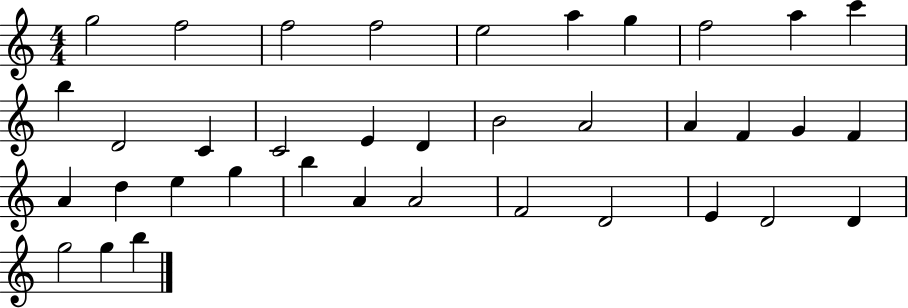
{
  \clef treble
  \numericTimeSignature
  \time 4/4
  \key c \major
  g''2 f''2 | f''2 f''2 | e''2 a''4 g''4 | f''2 a''4 c'''4 | \break b''4 d'2 c'4 | c'2 e'4 d'4 | b'2 a'2 | a'4 f'4 g'4 f'4 | \break a'4 d''4 e''4 g''4 | b''4 a'4 a'2 | f'2 d'2 | e'4 d'2 d'4 | \break g''2 g''4 b''4 | \bar "|."
}